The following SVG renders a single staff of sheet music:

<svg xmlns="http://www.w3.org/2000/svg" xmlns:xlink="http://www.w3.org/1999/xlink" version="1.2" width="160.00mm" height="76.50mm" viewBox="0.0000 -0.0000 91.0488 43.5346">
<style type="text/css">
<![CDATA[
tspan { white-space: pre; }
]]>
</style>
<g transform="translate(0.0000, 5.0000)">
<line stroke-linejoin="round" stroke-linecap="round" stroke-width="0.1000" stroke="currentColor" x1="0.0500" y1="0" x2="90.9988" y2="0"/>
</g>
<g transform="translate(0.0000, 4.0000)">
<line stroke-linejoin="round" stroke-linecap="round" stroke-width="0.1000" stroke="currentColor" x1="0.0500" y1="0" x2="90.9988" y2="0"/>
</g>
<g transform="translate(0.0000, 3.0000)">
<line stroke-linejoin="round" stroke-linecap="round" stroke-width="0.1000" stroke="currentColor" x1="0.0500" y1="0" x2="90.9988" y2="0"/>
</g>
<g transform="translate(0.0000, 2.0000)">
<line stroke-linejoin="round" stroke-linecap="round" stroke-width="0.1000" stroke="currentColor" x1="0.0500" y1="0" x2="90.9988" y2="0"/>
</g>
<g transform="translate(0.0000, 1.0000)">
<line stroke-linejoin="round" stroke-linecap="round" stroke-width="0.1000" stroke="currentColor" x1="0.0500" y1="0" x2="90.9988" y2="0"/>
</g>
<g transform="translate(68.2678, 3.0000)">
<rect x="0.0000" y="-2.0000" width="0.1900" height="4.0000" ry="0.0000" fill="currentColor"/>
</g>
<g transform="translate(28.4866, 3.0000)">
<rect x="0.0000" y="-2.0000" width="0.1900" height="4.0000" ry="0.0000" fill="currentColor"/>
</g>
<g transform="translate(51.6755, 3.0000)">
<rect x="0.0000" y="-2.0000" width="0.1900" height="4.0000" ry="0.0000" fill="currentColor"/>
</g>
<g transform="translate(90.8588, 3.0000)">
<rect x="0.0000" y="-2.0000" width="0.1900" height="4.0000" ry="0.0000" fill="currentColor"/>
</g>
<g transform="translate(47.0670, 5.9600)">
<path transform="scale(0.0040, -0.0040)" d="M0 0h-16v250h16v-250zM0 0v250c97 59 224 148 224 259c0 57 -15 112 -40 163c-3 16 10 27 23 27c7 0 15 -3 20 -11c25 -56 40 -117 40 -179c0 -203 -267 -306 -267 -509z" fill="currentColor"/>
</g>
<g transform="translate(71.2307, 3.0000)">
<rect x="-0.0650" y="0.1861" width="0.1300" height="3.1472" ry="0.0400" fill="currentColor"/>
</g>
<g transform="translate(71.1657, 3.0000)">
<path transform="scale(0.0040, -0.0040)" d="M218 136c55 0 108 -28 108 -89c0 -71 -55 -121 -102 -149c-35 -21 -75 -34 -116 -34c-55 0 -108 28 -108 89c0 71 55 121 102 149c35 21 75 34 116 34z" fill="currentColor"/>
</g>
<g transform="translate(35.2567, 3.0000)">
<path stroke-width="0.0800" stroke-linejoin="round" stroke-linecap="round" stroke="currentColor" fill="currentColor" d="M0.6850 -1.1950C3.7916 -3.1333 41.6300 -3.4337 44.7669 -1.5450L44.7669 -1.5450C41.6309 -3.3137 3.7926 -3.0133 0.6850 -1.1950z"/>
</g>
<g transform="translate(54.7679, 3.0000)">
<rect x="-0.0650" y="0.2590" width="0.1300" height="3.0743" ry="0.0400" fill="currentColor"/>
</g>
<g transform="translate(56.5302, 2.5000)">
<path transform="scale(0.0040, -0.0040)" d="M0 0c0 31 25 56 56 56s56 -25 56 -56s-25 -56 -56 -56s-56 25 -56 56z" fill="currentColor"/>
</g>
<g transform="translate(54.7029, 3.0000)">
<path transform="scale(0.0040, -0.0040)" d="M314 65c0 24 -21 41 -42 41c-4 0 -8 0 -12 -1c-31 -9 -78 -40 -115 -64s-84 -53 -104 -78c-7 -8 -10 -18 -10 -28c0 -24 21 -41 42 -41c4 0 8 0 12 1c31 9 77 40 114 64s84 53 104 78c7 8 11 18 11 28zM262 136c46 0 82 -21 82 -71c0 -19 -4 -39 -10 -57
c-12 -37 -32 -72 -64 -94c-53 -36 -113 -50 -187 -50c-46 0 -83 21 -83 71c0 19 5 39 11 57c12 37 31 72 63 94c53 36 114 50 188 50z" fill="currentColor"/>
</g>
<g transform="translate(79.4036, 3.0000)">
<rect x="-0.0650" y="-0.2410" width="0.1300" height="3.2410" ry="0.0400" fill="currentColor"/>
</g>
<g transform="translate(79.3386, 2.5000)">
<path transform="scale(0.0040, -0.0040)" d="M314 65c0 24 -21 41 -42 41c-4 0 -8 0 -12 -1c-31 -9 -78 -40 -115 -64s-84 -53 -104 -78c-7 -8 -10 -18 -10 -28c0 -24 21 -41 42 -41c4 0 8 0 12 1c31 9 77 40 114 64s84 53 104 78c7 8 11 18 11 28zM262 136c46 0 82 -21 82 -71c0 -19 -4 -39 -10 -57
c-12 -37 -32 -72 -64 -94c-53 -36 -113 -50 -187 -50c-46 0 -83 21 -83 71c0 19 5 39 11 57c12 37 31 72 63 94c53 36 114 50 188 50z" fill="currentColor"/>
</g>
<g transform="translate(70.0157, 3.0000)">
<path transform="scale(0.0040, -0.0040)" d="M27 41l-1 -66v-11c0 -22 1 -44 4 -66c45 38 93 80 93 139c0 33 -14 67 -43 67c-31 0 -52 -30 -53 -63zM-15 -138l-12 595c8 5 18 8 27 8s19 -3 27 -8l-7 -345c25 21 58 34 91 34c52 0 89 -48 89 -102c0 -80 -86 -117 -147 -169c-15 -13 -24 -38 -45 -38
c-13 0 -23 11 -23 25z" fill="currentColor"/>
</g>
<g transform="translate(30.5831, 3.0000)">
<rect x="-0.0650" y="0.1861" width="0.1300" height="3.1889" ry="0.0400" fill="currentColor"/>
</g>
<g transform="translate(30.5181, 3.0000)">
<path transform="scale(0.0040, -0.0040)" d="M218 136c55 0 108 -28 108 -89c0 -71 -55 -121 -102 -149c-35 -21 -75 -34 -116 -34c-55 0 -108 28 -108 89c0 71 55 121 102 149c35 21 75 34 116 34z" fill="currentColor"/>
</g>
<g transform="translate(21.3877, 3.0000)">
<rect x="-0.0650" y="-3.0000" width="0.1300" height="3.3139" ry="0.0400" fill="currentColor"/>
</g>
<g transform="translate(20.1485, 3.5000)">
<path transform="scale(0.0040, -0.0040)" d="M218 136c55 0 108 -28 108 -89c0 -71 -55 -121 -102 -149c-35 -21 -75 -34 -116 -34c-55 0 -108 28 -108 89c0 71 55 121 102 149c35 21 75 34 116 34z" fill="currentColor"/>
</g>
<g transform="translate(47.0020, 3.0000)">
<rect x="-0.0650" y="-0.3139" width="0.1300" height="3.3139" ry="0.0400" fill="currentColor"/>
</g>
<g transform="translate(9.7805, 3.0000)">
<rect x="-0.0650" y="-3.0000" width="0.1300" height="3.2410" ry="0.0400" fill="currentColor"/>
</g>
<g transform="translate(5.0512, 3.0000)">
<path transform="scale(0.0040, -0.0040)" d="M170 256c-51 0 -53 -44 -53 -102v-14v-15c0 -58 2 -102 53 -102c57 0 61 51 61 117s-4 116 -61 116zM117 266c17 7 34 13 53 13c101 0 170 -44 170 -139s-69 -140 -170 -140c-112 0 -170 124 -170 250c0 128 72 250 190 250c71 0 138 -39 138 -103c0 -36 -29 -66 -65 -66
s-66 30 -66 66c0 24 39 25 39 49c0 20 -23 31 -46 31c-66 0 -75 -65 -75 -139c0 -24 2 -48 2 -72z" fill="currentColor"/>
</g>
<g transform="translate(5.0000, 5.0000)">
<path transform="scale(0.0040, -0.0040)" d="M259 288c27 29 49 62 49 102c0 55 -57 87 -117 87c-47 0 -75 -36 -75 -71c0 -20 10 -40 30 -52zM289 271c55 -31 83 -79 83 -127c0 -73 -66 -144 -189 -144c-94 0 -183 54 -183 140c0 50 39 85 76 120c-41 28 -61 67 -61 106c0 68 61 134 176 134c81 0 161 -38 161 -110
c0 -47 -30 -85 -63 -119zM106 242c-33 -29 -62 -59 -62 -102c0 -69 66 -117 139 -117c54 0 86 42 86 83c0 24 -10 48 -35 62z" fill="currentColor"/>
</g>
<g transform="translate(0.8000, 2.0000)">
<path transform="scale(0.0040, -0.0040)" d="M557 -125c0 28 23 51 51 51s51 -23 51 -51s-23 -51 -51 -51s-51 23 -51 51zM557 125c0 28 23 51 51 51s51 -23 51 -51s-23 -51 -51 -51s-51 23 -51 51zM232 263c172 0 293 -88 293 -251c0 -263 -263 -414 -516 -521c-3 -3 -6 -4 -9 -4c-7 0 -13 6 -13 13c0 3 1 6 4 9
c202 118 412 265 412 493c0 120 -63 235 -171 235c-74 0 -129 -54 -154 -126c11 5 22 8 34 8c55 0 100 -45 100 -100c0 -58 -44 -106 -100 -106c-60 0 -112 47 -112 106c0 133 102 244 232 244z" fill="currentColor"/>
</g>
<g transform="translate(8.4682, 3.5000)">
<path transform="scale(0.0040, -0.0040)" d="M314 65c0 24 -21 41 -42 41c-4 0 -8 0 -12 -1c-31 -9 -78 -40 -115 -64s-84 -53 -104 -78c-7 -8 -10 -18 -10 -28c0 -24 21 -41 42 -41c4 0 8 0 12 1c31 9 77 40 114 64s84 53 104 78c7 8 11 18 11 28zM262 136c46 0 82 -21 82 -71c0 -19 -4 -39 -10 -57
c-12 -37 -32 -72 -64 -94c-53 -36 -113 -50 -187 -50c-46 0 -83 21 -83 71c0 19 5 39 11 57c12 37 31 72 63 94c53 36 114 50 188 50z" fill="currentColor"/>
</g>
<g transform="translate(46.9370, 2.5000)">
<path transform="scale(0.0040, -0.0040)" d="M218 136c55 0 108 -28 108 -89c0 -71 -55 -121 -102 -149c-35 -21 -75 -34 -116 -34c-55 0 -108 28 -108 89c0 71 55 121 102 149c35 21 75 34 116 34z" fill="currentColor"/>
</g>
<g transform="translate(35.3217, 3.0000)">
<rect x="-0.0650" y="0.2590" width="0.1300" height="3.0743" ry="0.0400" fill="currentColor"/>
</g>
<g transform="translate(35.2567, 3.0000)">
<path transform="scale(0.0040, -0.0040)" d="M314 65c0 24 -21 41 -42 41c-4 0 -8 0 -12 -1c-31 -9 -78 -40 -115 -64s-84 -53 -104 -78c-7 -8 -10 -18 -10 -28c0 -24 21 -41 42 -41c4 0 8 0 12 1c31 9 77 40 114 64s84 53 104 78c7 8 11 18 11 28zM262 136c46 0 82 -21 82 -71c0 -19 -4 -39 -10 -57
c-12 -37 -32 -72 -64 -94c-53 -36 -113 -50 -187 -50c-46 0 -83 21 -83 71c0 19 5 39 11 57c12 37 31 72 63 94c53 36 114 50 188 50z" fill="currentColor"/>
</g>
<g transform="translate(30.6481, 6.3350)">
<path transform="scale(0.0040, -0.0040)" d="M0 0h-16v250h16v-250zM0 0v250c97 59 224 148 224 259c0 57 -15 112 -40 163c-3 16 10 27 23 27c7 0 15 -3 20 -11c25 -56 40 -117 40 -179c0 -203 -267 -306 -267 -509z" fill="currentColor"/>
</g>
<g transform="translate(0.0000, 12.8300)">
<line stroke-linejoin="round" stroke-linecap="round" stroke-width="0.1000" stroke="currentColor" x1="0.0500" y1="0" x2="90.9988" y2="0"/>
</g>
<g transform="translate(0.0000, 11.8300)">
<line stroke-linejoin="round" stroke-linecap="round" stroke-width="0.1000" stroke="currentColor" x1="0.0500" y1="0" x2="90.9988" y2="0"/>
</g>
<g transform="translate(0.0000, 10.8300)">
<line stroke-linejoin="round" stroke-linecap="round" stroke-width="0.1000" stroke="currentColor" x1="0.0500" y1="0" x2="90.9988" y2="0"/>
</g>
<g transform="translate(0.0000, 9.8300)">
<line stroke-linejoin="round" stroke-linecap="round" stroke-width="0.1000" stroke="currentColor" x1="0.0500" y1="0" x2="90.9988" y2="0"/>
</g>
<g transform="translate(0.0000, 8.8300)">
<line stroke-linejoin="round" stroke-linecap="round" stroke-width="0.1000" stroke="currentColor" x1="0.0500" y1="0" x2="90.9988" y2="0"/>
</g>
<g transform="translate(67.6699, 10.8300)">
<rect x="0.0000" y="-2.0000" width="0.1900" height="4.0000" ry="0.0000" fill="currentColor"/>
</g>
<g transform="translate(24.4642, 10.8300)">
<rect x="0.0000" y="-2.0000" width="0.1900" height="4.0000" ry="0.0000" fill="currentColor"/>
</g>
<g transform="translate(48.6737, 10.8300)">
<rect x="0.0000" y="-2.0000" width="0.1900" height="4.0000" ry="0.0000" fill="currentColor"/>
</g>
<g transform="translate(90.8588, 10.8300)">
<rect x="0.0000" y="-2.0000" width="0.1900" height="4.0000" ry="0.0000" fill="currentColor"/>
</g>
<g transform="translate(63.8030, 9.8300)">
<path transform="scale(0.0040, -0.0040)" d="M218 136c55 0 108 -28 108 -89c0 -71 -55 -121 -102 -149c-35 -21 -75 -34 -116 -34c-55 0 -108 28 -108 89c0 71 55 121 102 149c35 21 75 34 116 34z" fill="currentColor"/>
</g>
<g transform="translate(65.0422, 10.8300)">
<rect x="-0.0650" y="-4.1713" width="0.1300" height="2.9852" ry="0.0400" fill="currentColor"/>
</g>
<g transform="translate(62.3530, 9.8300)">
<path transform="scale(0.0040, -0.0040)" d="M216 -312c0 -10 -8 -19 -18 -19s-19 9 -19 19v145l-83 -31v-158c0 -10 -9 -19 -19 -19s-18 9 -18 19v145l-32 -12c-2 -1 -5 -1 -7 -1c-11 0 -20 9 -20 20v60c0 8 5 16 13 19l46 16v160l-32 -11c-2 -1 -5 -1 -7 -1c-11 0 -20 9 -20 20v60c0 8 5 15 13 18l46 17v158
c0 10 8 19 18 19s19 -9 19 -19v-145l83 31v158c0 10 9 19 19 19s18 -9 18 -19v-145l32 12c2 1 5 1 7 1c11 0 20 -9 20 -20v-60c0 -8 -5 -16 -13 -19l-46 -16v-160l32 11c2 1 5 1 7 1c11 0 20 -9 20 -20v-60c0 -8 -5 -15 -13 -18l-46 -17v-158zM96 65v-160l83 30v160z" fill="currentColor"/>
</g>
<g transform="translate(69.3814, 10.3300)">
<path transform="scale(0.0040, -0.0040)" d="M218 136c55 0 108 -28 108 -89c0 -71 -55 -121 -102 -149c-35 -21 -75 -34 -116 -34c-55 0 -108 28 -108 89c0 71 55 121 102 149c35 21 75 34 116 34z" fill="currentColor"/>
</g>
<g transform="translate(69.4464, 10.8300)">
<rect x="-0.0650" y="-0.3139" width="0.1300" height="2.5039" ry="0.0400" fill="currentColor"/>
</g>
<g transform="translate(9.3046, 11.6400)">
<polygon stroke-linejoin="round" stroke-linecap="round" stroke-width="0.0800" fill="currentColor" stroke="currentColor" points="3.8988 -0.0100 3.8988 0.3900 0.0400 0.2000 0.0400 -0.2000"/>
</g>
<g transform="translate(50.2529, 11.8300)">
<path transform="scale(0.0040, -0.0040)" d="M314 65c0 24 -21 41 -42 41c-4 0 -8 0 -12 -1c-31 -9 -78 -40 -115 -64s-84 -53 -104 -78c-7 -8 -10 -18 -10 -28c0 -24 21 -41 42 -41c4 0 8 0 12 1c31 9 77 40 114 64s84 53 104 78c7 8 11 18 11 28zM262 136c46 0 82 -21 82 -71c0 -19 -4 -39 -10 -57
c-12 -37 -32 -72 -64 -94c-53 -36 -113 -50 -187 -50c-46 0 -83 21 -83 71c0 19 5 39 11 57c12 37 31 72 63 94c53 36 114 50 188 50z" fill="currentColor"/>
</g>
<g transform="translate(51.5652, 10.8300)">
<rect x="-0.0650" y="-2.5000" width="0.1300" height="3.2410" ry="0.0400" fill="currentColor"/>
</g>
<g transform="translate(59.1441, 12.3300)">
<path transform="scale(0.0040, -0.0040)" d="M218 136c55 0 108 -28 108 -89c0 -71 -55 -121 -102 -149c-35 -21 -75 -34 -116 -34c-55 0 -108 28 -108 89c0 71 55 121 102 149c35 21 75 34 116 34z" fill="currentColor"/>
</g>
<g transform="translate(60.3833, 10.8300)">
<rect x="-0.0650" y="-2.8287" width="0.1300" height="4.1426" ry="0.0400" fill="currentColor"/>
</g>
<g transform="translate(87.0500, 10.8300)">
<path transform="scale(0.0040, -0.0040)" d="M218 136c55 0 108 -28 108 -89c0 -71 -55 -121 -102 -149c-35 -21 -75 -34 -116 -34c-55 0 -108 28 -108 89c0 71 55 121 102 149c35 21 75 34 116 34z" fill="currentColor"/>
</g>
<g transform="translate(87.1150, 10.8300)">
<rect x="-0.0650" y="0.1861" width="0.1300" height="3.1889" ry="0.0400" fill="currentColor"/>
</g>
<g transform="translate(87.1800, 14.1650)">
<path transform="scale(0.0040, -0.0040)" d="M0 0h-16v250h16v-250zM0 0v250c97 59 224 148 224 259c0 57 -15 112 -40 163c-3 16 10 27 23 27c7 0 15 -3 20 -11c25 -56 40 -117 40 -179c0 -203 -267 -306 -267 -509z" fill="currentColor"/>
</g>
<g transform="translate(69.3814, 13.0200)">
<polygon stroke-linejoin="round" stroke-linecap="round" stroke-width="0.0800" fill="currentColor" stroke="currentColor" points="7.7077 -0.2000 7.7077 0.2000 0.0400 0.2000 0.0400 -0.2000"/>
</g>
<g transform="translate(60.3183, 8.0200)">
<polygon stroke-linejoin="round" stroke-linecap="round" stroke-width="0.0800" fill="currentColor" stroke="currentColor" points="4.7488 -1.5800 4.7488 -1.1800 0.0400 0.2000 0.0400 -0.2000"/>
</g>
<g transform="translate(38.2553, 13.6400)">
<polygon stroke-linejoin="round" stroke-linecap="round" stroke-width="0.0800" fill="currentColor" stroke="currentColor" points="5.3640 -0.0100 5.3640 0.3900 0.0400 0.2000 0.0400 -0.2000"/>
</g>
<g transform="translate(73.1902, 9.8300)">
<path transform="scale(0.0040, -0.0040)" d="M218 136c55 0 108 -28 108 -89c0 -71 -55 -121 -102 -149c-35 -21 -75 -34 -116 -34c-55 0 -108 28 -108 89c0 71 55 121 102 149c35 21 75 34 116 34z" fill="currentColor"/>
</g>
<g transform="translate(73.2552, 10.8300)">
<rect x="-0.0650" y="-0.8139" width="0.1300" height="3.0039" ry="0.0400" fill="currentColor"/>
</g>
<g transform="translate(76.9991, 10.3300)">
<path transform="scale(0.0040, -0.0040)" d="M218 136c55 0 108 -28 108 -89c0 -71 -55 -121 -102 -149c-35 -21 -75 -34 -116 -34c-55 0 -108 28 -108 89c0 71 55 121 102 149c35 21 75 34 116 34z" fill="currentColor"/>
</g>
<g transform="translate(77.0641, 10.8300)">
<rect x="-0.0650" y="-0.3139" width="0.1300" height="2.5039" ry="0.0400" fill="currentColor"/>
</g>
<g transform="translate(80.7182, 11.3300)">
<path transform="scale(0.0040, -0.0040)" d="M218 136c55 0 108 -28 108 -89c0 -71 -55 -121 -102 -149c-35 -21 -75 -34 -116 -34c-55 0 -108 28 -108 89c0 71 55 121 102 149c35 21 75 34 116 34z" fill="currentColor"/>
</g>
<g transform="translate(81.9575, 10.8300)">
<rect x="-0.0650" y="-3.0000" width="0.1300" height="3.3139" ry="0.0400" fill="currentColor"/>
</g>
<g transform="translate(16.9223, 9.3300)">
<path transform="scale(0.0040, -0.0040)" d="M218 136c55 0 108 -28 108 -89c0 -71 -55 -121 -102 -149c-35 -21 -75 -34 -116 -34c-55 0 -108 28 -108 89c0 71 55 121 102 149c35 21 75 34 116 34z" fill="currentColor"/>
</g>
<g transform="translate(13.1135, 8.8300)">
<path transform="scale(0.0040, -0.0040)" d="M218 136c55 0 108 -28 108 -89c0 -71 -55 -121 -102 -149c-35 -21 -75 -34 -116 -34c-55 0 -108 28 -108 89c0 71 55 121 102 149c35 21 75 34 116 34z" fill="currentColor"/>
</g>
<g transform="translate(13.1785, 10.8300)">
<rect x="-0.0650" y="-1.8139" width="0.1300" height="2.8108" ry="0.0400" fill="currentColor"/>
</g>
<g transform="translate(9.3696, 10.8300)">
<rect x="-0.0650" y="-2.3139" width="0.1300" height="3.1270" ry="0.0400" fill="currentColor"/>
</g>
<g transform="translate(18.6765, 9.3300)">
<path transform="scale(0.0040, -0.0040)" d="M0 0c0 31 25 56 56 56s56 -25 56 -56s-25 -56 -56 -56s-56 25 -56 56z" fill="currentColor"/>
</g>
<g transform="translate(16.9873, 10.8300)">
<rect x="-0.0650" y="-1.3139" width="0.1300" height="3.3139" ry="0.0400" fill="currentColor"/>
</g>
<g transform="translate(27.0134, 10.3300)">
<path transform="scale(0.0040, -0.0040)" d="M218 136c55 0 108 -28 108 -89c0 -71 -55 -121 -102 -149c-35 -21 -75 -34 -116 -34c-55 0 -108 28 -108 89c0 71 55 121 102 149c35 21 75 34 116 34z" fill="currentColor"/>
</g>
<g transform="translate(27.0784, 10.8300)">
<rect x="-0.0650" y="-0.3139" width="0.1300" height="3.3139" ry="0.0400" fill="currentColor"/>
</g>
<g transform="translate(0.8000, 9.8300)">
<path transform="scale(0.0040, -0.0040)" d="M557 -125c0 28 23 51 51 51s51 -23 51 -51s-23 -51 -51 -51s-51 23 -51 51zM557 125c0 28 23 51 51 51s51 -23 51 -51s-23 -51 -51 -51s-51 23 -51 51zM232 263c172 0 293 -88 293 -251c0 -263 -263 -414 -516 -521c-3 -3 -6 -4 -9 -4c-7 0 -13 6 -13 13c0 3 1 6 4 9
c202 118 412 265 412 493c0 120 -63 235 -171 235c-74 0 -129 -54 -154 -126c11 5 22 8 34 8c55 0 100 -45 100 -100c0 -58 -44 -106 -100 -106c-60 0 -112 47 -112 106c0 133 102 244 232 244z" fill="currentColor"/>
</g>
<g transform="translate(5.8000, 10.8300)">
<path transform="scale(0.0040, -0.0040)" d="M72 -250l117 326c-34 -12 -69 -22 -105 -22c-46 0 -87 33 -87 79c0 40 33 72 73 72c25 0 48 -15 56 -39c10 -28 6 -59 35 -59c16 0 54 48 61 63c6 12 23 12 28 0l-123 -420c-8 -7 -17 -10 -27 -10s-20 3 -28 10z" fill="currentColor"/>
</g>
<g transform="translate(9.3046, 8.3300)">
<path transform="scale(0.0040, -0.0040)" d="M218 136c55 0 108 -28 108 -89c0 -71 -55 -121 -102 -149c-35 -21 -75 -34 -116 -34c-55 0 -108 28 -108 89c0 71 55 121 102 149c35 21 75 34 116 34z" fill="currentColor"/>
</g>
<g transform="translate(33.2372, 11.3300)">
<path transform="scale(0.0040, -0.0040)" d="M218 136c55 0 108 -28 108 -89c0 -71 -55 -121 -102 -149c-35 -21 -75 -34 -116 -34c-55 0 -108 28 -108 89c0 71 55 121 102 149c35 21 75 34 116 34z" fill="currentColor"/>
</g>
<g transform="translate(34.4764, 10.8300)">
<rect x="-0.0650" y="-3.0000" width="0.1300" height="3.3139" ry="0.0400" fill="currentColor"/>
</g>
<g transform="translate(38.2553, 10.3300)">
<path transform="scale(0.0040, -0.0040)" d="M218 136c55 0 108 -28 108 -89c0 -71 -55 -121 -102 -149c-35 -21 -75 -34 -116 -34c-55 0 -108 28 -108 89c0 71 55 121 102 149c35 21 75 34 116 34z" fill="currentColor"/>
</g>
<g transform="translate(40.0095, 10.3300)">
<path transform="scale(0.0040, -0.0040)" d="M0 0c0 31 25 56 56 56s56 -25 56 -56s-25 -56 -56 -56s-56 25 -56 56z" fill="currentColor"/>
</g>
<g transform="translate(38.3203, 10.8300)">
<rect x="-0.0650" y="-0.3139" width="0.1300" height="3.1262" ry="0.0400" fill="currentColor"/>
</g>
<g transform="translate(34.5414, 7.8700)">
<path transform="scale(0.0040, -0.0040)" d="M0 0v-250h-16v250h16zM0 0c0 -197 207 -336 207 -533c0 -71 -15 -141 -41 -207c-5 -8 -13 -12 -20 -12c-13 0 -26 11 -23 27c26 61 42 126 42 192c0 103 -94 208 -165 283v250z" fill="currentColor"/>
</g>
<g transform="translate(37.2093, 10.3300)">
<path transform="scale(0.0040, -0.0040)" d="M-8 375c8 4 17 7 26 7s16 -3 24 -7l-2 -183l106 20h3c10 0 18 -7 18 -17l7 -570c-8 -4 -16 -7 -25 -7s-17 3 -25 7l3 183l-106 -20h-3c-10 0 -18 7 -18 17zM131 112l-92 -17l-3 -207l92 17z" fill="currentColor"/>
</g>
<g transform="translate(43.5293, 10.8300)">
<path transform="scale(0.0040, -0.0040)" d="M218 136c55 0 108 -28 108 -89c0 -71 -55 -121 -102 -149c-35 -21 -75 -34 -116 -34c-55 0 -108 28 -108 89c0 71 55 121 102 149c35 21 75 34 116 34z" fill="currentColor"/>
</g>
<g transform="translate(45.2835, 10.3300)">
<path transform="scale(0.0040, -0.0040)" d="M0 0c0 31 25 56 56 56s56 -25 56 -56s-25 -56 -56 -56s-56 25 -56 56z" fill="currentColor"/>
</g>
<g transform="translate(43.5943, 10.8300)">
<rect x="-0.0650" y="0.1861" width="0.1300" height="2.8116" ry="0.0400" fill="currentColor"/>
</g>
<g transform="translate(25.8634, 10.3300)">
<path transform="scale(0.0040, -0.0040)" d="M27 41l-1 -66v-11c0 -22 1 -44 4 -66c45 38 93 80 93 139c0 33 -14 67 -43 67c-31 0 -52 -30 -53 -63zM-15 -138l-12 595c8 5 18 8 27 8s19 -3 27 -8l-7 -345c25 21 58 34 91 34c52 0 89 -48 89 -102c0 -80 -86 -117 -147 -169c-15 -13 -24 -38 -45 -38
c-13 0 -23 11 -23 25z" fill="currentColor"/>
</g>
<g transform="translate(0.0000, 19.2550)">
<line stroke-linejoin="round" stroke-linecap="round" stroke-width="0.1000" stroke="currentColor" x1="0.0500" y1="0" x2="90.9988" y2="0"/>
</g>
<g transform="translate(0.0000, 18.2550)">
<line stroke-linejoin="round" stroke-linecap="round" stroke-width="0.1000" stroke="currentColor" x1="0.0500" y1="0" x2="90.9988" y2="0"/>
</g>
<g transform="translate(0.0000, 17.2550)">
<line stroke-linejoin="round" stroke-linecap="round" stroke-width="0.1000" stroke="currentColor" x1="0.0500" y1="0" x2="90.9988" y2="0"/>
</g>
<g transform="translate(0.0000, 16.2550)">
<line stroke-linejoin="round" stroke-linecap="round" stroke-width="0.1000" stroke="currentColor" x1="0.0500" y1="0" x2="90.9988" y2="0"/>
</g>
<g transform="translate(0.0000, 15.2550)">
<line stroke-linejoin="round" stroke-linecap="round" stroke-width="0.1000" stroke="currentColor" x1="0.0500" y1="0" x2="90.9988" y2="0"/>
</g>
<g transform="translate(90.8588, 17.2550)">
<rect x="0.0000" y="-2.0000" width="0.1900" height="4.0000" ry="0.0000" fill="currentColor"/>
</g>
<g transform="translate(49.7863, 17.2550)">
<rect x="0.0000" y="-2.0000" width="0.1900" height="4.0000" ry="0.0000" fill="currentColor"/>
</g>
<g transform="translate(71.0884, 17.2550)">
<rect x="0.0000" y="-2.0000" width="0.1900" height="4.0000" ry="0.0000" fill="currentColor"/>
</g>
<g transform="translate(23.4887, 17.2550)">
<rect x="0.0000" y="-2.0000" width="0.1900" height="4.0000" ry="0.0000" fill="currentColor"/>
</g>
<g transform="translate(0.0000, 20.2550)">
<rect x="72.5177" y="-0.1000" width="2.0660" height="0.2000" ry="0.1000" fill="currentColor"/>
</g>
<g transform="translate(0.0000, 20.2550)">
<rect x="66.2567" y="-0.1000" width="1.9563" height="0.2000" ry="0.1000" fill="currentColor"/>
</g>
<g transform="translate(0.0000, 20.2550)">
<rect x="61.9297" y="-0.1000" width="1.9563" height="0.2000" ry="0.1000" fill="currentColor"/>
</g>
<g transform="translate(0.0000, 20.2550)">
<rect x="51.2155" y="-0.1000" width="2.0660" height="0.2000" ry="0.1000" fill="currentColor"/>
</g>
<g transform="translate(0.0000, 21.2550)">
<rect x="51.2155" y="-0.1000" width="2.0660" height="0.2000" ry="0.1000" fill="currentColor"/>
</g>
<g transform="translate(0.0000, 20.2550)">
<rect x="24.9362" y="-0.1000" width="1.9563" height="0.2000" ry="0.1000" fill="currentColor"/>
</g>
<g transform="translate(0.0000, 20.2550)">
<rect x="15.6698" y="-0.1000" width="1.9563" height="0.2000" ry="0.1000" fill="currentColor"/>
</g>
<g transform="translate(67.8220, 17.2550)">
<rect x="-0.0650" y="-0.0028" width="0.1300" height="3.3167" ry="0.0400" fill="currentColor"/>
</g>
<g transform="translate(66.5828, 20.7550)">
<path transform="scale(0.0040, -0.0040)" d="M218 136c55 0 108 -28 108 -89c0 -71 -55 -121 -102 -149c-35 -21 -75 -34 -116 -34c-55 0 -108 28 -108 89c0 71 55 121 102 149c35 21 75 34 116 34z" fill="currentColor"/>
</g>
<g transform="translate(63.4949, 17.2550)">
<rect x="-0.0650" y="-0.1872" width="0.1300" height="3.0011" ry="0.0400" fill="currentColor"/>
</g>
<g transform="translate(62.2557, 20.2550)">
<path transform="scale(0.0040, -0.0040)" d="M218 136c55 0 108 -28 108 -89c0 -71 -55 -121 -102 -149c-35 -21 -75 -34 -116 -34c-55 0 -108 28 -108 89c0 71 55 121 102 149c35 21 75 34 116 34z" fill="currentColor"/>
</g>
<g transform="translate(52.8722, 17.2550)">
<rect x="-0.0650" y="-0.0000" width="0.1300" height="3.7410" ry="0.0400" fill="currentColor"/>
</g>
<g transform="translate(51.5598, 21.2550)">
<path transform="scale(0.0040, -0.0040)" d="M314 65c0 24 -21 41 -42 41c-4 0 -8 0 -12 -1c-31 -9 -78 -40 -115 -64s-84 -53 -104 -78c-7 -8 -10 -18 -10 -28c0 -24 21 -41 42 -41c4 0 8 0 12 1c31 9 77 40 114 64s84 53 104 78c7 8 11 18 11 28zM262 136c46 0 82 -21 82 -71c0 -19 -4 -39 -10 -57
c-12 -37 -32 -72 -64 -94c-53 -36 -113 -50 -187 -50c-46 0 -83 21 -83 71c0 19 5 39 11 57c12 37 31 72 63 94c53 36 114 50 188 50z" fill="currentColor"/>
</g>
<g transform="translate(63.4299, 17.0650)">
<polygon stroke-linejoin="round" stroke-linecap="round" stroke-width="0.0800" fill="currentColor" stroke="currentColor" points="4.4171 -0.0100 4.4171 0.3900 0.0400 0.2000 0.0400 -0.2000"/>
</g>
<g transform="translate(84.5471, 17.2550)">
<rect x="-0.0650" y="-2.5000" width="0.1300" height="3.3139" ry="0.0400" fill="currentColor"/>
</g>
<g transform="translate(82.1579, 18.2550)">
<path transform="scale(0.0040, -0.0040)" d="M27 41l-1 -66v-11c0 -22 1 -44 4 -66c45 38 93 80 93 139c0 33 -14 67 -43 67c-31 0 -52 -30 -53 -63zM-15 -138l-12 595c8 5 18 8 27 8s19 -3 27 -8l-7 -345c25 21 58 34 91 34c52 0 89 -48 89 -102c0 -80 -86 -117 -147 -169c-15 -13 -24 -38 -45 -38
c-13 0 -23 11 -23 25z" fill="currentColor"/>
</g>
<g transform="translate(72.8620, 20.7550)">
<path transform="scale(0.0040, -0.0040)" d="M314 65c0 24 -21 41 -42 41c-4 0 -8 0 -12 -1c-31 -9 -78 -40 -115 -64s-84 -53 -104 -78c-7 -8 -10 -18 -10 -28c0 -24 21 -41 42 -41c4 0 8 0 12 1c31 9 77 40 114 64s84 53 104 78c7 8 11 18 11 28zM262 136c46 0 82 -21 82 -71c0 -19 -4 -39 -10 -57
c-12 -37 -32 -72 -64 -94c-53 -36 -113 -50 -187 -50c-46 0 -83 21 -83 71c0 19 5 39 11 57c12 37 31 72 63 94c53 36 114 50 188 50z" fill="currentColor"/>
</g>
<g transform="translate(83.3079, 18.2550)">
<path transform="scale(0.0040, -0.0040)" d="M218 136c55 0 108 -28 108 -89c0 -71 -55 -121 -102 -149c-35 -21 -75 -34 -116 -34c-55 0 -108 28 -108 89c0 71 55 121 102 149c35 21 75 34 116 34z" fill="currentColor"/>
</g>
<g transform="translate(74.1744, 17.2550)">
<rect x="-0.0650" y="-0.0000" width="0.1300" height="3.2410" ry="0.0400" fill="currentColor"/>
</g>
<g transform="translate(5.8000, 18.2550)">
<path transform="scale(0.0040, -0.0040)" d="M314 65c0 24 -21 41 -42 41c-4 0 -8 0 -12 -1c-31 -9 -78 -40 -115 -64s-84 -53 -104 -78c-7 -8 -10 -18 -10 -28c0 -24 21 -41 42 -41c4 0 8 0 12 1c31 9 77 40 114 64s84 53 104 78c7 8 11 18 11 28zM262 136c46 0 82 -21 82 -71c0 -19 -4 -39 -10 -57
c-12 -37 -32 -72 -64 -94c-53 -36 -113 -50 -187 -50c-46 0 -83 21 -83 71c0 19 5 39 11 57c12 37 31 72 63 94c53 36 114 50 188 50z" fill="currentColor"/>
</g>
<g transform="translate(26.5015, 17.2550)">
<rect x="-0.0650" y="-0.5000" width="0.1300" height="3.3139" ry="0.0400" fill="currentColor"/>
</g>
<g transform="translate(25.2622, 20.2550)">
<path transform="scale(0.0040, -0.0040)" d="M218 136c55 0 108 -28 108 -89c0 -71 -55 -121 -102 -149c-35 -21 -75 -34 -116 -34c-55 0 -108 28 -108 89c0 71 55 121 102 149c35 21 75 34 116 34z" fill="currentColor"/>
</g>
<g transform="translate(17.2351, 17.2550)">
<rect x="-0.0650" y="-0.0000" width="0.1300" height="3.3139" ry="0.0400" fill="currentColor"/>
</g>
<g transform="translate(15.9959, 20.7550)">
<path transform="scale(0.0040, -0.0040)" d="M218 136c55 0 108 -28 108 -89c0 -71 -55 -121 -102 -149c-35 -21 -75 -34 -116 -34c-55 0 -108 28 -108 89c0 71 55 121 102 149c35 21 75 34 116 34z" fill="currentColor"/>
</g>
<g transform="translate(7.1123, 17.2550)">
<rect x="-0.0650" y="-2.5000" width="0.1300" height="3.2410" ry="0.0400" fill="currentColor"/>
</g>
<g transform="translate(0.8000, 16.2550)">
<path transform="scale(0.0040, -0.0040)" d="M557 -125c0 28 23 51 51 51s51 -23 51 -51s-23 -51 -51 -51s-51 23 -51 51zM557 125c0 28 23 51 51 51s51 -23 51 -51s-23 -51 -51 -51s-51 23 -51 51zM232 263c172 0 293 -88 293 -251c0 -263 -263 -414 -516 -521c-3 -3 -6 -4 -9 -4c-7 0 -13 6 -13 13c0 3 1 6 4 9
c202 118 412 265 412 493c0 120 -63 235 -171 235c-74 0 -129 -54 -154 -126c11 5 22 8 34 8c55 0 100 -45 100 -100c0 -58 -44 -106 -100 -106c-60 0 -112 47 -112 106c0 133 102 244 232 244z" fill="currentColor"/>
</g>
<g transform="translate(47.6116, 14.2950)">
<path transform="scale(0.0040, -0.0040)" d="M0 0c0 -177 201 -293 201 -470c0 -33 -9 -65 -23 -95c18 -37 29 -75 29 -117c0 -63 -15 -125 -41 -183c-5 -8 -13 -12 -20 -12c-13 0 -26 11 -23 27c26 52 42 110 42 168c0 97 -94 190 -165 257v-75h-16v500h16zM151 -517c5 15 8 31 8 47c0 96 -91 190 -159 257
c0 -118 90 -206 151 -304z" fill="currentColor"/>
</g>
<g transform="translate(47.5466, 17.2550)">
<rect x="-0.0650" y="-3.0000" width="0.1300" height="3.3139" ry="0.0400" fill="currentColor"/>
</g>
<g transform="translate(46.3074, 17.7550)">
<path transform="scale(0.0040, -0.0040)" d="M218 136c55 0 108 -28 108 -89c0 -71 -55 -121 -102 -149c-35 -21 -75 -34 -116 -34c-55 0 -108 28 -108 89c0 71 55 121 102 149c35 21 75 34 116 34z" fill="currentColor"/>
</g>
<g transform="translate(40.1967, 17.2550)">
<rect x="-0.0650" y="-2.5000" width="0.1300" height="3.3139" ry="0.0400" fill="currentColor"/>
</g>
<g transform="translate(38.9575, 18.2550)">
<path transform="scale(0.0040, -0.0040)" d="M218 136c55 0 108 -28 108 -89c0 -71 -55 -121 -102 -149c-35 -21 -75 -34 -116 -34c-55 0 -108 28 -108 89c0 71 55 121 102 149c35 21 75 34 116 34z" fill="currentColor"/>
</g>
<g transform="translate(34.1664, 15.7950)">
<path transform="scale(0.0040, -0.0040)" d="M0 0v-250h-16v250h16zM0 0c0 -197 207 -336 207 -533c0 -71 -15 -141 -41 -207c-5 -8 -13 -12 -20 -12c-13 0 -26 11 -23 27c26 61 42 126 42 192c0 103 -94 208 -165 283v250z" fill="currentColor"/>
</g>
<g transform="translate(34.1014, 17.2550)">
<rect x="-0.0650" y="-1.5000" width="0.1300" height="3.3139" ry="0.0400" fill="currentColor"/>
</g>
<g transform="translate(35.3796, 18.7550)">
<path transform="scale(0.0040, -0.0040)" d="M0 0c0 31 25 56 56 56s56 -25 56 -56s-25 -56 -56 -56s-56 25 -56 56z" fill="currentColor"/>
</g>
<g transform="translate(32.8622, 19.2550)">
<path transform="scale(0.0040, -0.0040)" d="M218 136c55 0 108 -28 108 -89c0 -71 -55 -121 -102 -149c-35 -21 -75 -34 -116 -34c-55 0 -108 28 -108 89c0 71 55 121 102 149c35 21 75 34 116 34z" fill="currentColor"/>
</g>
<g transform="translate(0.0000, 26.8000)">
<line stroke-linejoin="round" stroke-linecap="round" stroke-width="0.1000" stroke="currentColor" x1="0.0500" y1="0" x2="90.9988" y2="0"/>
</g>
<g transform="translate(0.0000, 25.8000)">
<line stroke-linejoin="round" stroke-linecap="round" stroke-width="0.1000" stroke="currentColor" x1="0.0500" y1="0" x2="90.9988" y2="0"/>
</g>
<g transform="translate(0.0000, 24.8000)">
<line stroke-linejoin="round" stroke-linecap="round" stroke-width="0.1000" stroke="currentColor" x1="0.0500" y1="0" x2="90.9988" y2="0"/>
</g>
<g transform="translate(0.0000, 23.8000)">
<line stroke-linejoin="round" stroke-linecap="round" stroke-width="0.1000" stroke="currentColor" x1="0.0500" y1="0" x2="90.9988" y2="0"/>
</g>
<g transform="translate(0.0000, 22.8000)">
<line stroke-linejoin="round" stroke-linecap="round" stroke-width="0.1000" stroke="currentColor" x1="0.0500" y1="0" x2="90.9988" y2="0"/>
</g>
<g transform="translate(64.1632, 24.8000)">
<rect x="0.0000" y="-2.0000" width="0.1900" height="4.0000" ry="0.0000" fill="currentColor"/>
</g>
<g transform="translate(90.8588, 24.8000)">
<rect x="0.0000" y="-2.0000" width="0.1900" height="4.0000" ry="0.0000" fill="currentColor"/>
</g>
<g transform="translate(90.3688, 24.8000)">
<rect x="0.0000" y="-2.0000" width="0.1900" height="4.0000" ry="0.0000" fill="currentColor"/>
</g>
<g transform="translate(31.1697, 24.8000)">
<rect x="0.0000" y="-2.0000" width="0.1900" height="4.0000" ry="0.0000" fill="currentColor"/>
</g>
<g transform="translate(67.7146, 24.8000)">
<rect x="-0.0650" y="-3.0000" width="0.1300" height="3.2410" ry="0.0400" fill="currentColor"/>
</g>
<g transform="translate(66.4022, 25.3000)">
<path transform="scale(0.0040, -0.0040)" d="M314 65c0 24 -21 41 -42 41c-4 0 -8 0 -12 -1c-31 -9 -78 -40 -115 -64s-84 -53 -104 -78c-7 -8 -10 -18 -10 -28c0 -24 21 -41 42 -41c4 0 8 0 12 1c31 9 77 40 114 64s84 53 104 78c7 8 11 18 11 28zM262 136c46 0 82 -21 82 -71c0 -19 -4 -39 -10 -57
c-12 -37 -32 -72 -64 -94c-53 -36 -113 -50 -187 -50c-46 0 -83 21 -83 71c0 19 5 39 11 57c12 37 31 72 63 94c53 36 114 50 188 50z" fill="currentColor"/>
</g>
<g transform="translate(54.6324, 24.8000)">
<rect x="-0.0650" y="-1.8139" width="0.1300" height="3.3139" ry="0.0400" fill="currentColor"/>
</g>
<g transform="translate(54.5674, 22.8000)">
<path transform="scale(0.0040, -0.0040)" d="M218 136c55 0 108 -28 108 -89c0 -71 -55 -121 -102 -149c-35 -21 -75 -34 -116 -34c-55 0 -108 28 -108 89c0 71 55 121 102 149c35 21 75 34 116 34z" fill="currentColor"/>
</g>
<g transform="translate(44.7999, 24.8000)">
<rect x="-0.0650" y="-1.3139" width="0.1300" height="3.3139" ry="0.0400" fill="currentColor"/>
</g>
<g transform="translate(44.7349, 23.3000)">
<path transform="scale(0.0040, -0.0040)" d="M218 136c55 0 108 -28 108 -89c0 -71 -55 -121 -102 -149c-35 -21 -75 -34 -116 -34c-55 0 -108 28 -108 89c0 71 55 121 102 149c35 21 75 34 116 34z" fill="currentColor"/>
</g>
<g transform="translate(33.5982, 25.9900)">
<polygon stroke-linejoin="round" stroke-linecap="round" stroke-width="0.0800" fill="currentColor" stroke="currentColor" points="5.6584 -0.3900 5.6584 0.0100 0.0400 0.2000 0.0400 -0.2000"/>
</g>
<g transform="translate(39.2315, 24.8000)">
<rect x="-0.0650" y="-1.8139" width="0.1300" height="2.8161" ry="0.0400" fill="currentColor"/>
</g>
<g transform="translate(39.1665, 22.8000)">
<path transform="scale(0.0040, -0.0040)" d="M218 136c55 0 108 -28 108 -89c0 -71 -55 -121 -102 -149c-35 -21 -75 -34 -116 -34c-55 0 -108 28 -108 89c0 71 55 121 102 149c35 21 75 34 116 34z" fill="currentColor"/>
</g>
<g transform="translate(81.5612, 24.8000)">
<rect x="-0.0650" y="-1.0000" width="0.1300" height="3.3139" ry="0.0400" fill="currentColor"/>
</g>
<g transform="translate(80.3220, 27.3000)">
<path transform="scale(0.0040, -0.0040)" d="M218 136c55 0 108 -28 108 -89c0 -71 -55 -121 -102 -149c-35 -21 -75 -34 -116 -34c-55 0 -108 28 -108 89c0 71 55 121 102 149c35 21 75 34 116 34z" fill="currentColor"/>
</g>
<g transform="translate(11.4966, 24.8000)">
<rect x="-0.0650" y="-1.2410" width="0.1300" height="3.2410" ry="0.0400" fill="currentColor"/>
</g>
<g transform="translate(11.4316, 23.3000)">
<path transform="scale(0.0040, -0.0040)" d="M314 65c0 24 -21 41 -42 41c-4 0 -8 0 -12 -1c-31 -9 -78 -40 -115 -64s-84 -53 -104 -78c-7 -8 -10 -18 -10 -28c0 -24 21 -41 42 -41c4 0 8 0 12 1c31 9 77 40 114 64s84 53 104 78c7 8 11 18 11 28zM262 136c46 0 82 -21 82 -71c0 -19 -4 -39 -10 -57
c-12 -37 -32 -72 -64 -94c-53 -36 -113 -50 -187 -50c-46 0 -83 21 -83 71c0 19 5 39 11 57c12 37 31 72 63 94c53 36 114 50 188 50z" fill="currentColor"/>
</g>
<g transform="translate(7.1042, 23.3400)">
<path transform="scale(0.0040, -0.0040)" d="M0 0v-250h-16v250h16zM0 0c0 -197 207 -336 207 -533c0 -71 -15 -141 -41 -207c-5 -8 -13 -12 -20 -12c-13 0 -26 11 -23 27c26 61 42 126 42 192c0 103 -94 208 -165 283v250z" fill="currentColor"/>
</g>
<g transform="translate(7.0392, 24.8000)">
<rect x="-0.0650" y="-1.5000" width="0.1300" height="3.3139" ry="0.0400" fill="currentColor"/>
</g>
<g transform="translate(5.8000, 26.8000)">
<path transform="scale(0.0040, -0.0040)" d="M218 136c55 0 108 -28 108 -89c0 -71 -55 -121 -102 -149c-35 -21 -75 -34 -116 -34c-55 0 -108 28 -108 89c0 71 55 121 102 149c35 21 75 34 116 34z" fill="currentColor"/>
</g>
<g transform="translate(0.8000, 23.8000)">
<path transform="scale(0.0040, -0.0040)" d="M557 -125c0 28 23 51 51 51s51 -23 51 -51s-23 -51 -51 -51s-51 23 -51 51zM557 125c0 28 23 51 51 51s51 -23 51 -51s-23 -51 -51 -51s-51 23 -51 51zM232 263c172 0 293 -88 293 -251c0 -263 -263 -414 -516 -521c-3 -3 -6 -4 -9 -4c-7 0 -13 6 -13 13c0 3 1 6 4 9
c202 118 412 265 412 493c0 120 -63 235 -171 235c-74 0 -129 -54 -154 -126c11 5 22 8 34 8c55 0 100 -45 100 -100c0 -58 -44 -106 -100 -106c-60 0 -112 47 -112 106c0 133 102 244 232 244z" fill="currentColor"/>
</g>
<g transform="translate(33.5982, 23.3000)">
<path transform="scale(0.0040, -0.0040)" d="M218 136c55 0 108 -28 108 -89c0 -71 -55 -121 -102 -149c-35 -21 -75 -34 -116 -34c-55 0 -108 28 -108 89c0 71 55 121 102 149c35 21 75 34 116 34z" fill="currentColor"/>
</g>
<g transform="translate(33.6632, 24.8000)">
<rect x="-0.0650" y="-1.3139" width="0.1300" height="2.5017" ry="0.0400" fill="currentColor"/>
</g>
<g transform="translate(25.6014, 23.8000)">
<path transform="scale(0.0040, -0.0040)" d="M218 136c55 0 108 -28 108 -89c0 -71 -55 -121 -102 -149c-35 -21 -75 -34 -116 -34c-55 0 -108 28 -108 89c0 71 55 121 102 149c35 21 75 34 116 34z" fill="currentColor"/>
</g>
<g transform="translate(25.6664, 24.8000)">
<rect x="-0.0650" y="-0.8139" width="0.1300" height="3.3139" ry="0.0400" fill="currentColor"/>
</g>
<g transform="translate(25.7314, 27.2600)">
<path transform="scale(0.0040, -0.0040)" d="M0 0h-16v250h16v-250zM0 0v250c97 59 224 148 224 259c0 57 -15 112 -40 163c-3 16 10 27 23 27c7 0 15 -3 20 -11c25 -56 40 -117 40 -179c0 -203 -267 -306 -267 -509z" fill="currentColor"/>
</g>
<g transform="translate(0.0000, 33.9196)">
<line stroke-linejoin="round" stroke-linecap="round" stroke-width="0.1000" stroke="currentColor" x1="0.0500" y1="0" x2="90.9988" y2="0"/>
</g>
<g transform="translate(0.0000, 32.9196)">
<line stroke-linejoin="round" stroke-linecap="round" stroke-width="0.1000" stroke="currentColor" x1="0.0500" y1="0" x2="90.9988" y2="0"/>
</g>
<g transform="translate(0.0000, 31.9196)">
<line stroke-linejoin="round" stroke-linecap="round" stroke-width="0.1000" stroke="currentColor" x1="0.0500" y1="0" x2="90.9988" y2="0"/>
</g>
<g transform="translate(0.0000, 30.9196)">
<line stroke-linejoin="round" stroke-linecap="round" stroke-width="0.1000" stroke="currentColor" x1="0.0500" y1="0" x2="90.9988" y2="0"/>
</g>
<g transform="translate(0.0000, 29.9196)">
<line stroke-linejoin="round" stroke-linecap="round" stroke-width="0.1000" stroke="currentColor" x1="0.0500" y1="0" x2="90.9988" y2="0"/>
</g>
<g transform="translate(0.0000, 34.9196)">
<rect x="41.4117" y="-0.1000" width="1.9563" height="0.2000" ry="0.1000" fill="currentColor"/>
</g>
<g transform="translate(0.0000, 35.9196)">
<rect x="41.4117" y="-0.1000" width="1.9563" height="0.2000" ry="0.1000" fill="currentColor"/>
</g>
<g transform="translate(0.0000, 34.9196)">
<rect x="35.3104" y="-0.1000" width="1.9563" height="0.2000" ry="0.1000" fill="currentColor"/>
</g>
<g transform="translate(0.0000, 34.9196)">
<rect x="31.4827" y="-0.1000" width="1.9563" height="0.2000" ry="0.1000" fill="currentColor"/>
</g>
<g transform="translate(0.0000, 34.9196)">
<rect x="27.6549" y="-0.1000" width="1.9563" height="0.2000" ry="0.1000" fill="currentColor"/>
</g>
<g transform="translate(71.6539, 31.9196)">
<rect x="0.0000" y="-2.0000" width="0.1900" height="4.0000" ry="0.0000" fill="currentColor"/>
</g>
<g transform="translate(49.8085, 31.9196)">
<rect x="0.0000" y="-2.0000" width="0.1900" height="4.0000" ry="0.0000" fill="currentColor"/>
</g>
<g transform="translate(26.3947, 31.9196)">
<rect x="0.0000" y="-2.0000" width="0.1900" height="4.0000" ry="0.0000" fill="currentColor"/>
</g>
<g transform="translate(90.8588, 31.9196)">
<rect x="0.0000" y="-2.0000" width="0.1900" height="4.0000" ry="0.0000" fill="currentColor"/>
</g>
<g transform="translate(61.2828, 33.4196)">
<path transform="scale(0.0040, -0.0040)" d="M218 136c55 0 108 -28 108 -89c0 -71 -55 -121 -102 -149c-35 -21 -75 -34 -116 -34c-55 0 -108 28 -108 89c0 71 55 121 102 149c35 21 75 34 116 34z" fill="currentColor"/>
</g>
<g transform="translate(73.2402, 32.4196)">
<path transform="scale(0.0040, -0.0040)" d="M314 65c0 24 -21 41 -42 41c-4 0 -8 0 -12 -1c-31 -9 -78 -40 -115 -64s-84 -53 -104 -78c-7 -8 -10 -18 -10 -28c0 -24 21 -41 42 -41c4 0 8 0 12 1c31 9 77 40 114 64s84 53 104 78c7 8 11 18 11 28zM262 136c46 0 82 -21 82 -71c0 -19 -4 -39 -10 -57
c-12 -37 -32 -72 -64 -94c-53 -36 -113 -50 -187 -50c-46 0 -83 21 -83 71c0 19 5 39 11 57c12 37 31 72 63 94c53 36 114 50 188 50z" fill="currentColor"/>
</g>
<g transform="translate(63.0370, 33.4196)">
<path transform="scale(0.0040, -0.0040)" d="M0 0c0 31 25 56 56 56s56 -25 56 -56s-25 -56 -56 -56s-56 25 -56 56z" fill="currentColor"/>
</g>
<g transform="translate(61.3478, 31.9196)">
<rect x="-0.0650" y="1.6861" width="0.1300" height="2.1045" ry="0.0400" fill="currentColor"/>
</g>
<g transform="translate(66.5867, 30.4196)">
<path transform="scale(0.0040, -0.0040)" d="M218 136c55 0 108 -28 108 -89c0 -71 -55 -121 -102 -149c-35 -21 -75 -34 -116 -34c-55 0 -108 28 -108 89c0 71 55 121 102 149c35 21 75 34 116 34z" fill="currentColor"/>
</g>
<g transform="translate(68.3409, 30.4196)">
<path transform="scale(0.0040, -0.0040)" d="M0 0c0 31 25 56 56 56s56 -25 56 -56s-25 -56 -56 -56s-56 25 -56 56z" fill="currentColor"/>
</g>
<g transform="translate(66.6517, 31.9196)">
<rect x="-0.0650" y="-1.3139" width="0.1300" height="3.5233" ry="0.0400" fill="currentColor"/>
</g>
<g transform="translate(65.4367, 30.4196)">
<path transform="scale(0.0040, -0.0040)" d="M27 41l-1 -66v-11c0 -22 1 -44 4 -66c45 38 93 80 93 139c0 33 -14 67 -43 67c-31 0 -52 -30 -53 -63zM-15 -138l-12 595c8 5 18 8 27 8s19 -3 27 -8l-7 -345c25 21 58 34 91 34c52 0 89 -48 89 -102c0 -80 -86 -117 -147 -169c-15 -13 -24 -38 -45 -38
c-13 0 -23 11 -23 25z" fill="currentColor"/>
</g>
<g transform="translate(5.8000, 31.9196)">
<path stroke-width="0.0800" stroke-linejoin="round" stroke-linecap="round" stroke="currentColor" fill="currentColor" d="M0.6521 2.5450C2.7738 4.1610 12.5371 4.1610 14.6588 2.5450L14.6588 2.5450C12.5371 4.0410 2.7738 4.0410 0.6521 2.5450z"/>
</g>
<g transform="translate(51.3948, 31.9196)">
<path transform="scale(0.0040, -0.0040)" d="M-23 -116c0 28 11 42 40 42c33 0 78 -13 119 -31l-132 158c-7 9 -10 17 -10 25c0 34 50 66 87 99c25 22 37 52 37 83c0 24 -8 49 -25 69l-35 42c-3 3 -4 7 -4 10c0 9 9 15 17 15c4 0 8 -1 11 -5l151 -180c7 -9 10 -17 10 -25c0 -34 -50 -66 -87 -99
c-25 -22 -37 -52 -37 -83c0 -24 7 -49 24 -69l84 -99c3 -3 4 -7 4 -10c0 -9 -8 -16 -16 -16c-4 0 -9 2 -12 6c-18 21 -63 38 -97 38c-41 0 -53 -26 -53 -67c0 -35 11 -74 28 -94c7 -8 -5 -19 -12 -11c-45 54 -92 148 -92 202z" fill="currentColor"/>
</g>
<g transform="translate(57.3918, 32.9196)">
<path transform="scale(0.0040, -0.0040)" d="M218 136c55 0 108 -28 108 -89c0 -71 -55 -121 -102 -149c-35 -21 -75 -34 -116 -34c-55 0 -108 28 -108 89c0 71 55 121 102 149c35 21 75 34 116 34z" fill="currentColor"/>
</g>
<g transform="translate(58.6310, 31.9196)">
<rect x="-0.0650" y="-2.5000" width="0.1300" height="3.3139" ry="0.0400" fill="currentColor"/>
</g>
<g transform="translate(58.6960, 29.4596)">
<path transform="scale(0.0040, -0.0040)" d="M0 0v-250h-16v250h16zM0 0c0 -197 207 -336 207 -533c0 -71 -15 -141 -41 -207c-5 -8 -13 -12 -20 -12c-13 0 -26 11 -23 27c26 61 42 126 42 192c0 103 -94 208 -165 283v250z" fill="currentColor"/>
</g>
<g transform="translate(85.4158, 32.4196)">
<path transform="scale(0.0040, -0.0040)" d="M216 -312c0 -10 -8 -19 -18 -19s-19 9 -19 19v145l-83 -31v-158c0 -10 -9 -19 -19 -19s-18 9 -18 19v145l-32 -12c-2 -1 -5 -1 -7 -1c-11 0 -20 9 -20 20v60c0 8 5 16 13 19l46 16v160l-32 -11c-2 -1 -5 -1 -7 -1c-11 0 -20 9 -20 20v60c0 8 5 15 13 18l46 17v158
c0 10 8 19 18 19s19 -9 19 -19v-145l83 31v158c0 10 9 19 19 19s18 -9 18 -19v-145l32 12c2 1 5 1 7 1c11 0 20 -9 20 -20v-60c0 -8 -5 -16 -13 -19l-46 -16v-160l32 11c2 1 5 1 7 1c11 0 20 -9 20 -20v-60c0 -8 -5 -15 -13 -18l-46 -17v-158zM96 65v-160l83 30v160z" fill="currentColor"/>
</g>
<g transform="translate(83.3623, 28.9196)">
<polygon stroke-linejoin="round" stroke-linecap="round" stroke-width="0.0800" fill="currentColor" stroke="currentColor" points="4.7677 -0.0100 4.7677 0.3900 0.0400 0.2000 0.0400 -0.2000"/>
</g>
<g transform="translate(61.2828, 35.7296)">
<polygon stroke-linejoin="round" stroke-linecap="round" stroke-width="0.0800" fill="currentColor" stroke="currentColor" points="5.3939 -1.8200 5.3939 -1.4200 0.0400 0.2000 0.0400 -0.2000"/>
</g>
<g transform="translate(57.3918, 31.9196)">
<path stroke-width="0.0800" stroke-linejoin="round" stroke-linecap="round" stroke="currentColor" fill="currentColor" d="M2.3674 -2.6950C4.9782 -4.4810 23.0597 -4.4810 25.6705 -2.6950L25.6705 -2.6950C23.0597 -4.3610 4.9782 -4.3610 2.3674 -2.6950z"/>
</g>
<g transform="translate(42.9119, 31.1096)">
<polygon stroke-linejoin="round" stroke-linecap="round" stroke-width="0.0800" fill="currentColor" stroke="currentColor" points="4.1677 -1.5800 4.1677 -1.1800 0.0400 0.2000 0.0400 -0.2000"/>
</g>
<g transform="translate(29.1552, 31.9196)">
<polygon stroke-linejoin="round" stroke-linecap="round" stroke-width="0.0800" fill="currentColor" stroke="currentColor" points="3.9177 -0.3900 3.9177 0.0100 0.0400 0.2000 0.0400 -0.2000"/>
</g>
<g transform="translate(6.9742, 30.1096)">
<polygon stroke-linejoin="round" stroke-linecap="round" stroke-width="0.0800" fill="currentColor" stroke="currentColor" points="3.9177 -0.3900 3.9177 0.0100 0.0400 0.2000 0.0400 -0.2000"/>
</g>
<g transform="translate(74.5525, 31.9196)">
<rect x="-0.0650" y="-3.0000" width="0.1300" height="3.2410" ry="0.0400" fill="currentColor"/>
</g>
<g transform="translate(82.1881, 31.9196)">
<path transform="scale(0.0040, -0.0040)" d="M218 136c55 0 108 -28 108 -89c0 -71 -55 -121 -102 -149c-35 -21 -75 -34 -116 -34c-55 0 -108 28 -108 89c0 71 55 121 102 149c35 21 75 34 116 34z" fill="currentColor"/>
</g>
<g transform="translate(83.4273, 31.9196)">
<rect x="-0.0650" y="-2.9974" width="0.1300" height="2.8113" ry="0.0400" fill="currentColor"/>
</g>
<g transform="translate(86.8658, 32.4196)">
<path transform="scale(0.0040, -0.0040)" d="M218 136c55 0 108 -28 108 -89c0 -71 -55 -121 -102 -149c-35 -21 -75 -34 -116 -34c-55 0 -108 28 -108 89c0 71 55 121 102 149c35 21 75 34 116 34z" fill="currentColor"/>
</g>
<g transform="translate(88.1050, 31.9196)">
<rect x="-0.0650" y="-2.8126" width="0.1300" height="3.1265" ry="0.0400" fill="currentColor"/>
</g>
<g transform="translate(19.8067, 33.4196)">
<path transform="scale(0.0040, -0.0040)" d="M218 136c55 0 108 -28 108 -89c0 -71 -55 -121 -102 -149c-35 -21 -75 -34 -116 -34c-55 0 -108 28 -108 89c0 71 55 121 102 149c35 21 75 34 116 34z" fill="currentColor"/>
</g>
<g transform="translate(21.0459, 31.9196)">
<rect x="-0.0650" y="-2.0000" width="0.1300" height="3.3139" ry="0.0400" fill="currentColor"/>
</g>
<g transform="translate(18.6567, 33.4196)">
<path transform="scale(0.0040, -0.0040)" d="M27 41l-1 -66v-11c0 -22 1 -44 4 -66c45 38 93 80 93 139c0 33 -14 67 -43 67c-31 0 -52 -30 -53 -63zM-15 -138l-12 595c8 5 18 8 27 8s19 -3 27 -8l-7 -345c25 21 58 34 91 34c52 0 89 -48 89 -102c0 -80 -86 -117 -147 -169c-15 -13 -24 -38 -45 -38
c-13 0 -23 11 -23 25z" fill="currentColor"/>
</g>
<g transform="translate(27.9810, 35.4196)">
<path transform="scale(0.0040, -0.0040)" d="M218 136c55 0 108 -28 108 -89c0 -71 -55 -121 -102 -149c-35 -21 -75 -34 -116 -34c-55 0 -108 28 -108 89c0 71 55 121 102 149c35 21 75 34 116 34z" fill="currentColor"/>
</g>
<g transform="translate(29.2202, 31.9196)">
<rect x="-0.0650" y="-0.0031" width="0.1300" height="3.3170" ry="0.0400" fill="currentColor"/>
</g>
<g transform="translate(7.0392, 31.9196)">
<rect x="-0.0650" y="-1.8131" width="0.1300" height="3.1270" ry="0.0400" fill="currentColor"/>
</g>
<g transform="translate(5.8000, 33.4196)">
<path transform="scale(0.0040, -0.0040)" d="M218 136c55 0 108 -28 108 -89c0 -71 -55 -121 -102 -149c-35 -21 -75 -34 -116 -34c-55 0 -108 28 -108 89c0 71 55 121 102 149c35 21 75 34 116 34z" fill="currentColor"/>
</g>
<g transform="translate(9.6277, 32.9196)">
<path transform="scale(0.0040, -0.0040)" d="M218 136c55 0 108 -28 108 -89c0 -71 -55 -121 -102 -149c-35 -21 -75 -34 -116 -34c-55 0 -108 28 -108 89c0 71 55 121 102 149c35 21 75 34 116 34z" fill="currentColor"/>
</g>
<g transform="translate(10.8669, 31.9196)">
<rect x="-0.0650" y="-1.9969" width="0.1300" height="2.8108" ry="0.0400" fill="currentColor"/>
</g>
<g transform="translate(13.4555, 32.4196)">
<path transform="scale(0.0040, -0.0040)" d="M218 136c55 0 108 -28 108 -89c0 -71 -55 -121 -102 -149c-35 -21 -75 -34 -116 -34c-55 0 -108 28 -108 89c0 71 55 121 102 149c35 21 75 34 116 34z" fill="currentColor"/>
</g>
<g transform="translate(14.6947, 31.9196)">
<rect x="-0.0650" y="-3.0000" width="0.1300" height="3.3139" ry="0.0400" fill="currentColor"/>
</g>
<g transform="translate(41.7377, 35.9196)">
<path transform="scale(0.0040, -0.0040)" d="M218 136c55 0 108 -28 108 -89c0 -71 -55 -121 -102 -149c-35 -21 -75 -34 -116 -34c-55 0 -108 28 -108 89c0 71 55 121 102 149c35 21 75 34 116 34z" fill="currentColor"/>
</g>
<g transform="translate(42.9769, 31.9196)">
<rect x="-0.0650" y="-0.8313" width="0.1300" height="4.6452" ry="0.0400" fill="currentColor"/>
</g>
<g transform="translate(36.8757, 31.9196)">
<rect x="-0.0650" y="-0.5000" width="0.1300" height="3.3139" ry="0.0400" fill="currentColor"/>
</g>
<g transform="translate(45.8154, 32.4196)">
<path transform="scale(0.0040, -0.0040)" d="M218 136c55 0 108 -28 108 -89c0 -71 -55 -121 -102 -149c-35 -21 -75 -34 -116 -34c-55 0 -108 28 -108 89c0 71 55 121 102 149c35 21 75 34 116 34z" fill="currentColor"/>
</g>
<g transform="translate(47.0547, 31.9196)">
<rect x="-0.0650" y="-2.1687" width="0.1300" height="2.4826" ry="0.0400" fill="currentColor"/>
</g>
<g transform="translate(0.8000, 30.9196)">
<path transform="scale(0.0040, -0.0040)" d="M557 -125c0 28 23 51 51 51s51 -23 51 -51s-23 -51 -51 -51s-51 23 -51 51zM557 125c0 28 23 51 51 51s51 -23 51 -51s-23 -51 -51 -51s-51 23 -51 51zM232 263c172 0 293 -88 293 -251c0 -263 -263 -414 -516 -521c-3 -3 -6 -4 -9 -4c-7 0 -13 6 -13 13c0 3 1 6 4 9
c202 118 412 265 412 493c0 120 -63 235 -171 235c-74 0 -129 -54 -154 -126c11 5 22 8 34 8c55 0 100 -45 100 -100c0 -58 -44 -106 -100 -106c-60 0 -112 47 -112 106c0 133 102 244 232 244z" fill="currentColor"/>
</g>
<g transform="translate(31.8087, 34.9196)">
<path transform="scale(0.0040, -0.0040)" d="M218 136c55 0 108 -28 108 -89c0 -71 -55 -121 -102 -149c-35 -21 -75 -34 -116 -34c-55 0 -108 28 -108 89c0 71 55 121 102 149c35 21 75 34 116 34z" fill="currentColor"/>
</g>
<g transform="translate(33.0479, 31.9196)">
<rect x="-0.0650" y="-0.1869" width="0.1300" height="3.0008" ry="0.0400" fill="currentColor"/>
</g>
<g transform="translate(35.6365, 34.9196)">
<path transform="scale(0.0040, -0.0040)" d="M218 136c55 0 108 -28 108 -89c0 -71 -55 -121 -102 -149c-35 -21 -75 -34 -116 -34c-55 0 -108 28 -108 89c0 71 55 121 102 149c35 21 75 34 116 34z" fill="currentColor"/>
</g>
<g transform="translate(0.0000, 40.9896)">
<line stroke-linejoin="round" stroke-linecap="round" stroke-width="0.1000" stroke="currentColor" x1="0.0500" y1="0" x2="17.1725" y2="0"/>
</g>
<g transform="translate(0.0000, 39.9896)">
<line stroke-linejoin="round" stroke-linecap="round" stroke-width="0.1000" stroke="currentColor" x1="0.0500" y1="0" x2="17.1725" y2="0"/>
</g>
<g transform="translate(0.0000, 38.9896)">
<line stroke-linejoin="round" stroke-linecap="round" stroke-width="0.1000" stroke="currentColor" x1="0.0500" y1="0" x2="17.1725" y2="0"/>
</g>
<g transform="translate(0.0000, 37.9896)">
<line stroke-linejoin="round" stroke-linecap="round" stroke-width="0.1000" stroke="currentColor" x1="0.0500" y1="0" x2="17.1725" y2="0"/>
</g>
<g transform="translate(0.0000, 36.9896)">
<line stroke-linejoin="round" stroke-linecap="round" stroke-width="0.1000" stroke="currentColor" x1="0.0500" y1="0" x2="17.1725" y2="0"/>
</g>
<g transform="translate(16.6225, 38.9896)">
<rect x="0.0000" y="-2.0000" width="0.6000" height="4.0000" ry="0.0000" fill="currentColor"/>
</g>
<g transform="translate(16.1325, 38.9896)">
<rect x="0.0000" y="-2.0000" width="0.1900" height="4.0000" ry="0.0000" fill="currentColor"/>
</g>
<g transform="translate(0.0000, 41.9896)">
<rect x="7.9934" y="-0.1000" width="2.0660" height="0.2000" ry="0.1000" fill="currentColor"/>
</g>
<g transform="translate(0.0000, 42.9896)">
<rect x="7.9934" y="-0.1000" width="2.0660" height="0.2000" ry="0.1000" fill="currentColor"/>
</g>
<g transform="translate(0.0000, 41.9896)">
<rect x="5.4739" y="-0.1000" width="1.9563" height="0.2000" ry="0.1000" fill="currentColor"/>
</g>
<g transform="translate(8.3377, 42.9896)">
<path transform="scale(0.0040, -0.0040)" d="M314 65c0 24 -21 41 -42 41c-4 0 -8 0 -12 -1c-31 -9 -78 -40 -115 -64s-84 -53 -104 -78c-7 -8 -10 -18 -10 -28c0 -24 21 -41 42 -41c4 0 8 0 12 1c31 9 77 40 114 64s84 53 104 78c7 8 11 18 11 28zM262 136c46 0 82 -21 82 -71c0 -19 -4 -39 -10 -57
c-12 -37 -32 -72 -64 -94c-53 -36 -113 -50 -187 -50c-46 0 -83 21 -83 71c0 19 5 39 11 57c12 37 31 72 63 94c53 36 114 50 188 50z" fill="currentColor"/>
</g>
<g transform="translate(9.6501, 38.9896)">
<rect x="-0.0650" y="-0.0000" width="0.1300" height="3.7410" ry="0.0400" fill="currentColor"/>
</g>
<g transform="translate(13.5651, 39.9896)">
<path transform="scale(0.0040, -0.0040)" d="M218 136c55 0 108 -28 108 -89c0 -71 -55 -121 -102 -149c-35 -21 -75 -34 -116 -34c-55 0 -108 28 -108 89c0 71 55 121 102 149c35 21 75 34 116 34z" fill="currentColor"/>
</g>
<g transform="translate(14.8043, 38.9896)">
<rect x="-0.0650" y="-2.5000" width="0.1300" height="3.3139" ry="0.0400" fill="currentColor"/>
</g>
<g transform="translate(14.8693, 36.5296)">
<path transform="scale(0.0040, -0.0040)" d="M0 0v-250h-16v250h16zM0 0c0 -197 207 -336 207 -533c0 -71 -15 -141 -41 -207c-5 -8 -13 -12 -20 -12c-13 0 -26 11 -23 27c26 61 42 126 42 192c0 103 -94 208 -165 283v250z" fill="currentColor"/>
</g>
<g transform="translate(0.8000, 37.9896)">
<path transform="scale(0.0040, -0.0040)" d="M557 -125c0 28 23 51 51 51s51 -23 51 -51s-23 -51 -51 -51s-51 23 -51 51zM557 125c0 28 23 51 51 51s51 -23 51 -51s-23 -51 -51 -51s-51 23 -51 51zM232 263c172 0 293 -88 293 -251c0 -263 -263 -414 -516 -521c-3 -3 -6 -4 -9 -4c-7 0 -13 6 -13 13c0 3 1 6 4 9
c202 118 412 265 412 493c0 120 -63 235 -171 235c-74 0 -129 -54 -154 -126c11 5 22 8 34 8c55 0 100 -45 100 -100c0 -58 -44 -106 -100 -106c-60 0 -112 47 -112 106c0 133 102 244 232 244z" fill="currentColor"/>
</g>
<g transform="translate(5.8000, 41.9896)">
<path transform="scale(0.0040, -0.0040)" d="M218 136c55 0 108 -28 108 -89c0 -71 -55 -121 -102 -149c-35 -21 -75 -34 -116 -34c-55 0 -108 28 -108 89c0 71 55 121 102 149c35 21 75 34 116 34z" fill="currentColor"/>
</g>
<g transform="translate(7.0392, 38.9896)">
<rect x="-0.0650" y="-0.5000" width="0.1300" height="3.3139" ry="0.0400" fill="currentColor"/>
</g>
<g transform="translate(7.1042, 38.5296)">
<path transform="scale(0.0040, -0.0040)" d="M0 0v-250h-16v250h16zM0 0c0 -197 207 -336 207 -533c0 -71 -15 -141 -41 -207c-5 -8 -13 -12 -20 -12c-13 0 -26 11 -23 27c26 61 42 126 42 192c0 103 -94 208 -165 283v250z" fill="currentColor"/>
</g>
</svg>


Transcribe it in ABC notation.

X:1
T:
M:6/8
L:1/8
K:C clef=bass
C,4 C,2 | D, (D,4 E, | D,6 | _D,2 E,4) |
z B, A, G,3 | _E,2 C, =E,3/2 D,3/2 | B,,4 A,, ^F, | E, F, E, C,2 D, |
B,,4 D,,2 | E,,2 G,,3/2 B,,2 C,/2 | C,,4 E,, D,, | D,,4 _B,,2 |
G,, G,4 F, | G, A, G,2 A,2 | C,4 F,,2 ||
K:C clef=bass
(A,, B,, C,2 _A,,2) | D,, E,, E,,2 C,, C, | z2 (B,, A,,3/2 _G,3/2 | C,4 D,) ^C, |
E,, C,,4 B,, |]